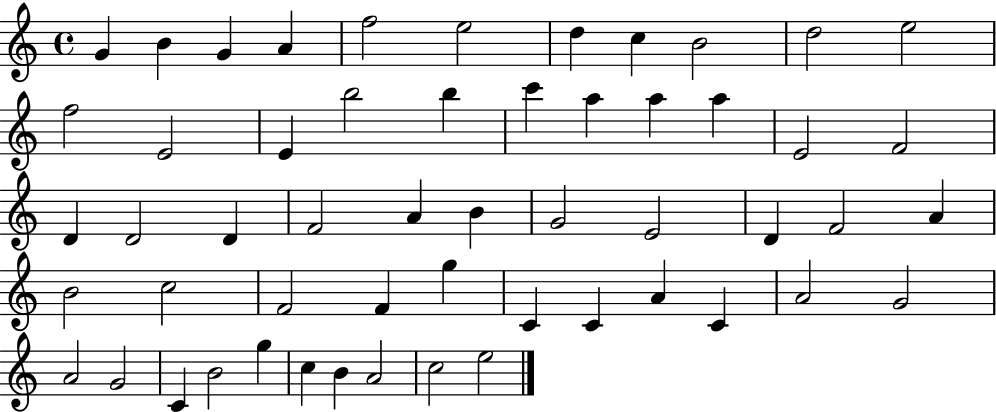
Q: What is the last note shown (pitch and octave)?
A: E5